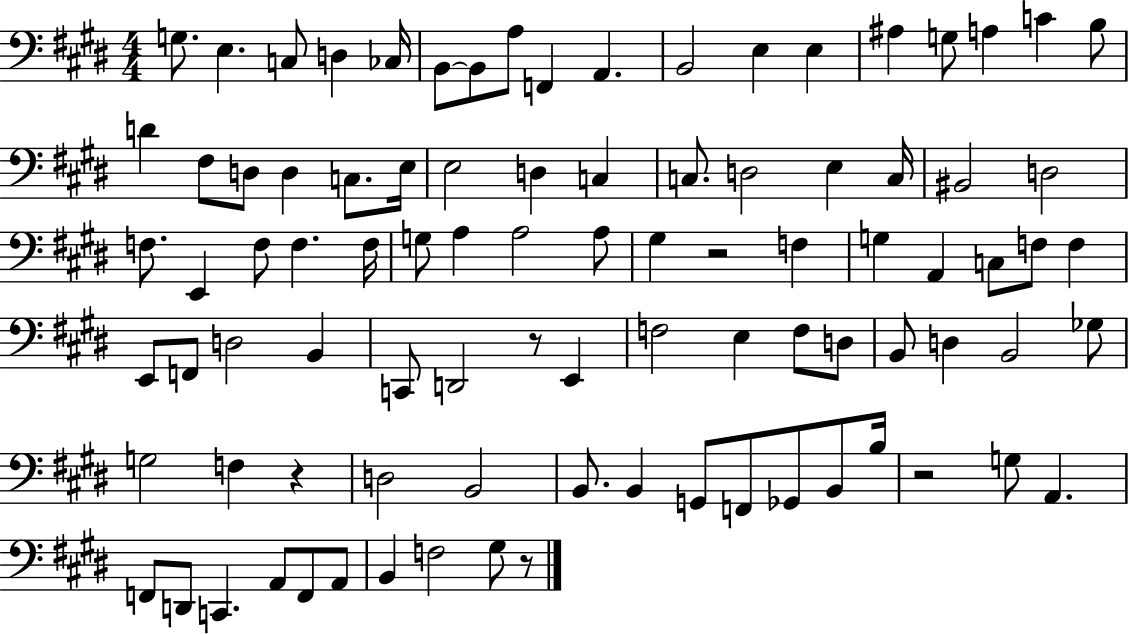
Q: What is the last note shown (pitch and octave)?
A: G#3